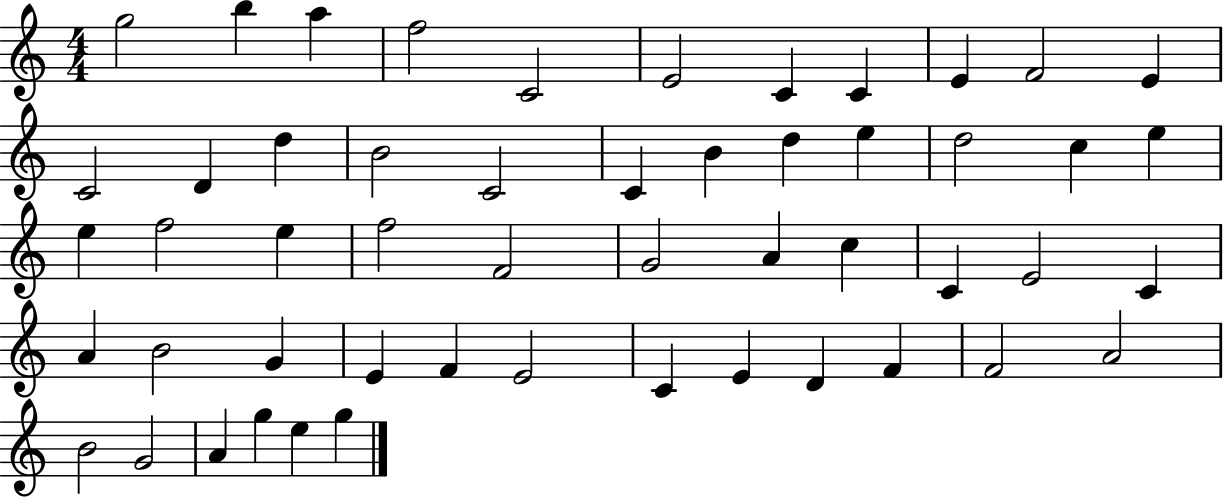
{
  \clef treble
  \numericTimeSignature
  \time 4/4
  \key c \major
  g''2 b''4 a''4 | f''2 c'2 | e'2 c'4 c'4 | e'4 f'2 e'4 | \break c'2 d'4 d''4 | b'2 c'2 | c'4 b'4 d''4 e''4 | d''2 c''4 e''4 | \break e''4 f''2 e''4 | f''2 f'2 | g'2 a'4 c''4 | c'4 e'2 c'4 | \break a'4 b'2 g'4 | e'4 f'4 e'2 | c'4 e'4 d'4 f'4 | f'2 a'2 | \break b'2 g'2 | a'4 g''4 e''4 g''4 | \bar "|."
}